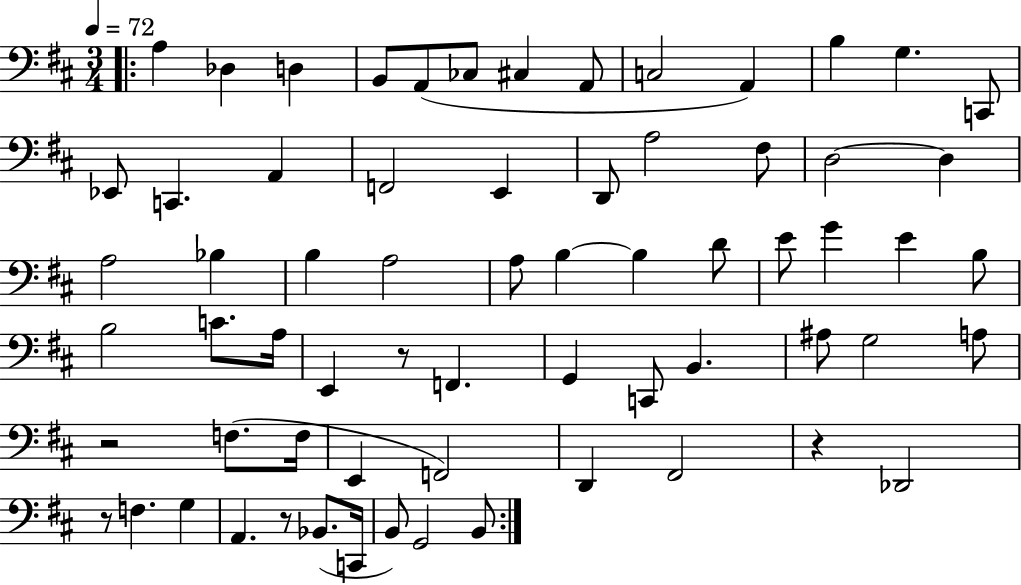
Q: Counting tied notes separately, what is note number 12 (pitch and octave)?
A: G3